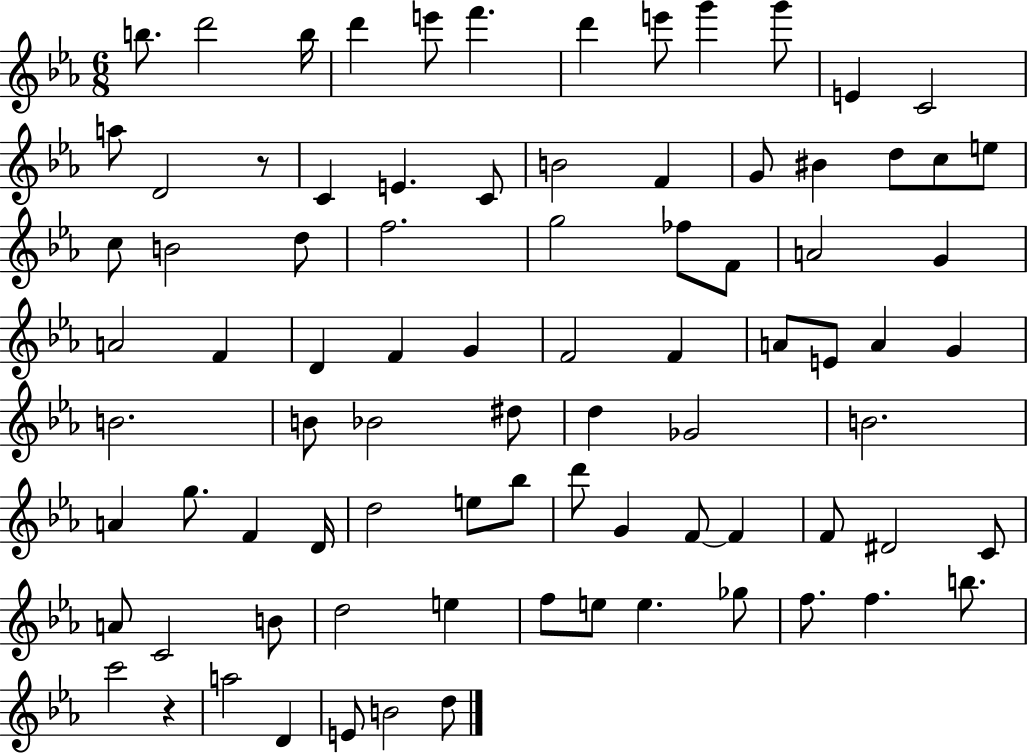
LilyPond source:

{
  \clef treble
  \numericTimeSignature
  \time 6/8
  \key ees \major
  b''8. d'''2 b''16 | d'''4 e'''8 f'''4. | d'''4 e'''8 g'''4 g'''8 | e'4 c'2 | \break a''8 d'2 r8 | c'4 e'4. c'8 | b'2 f'4 | g'8 bis'4 d''8 c''8 e''8 | \break c''8 b'2 d''8 | f''2. | g''2 fes''8 f'8 | a'2 g'4 | \break a'2 f'4 | d'4 f'4 g'4 | f'2 f'4 | a'8 e'8 a'4 g'4 | \break b'2. | b'8 bes'2 dis''8 | d''4 ges'2 | b'2. | \break a'4 g''8. f'4 d'16 | d''2 e''8 bes''8 | d'''8 g'4 f'8~ f'4 | f'8 dis'2 c'8 | \break a'8 c'2 b'8 | d''2 e''4 | f''8 e''8 e''4. ges''8 | f''8. f''4. b''8. | \break c'''2 r4 | a''2 d'4 | e'8 b'2 d''8 | \bar "|."
}